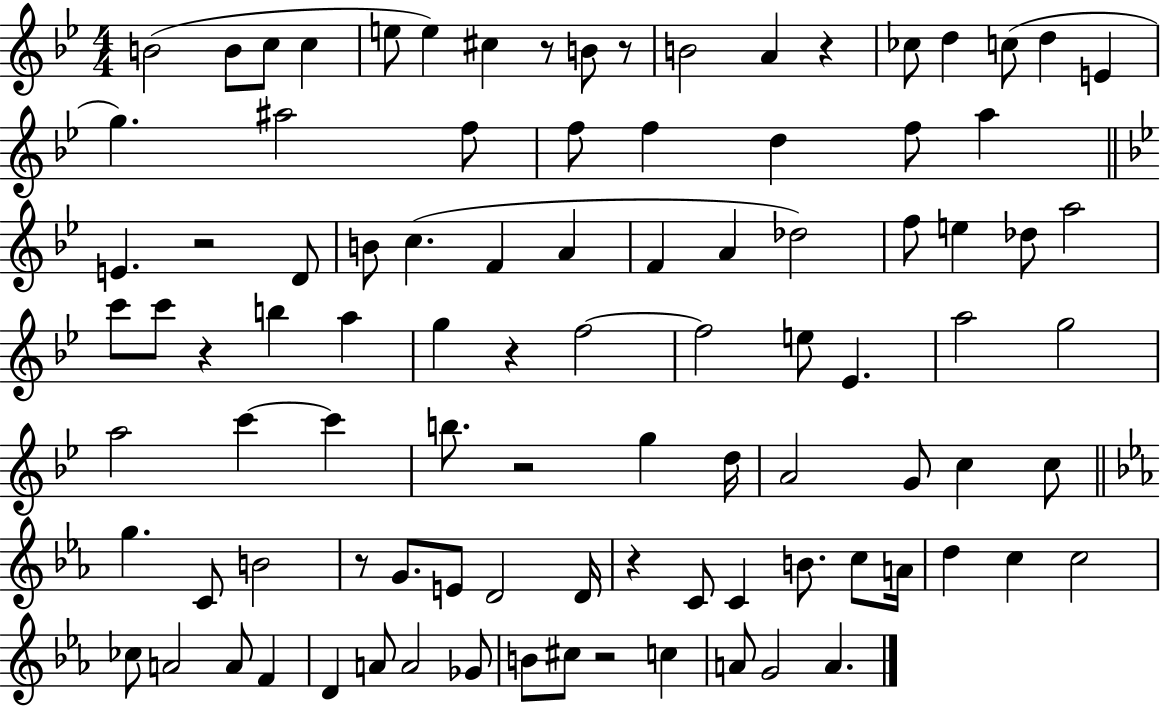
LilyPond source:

{
  \clef treble
  \numericTimeSignature
  \time 4/4
  \key bes \major
  b'2( b'8 c''8 c''4 | e''8 e''4) cis''4 r8 b'8 r8 | b'2 a'4 r4 | ces''8 d''4 c''8( d''4 e'4 | \break g''4.) ais''2 f''8 | f''8 f''4 d''4 f''8 a''4 | \bar "||" \break \key bes \major e'4. r2 d'8 | b'8 c''4.( f'4 a'4 | f'4 a'4 des''2) | f''8 e''4 des''8 a''2 | \break c'''8 c'''8 r4 b''4 a''4 | g''4 r4 f''2~ | f''2 e''8 ees'4. | a''2 g''2 | \break a''2 c'''4~ c'''4 | b''8. r2 g''4 d''16 | a'2 g'8 c''4 c''8 | \bar "||" \break \key c \minor g''4. c'8 b'2 | r8 g'8. e'8 d'2 d'16 | r4 c'8 c'4 b'8. c''8 a'16 | d''4 c''4 c''2 | \break ces''8 a'2 a'8 f'4 | d'4 a'8 a'2 ges'8 | b'8 cis''8 r2 c''4 | a'8 g'2 a'4. | \break \bar "|."
}